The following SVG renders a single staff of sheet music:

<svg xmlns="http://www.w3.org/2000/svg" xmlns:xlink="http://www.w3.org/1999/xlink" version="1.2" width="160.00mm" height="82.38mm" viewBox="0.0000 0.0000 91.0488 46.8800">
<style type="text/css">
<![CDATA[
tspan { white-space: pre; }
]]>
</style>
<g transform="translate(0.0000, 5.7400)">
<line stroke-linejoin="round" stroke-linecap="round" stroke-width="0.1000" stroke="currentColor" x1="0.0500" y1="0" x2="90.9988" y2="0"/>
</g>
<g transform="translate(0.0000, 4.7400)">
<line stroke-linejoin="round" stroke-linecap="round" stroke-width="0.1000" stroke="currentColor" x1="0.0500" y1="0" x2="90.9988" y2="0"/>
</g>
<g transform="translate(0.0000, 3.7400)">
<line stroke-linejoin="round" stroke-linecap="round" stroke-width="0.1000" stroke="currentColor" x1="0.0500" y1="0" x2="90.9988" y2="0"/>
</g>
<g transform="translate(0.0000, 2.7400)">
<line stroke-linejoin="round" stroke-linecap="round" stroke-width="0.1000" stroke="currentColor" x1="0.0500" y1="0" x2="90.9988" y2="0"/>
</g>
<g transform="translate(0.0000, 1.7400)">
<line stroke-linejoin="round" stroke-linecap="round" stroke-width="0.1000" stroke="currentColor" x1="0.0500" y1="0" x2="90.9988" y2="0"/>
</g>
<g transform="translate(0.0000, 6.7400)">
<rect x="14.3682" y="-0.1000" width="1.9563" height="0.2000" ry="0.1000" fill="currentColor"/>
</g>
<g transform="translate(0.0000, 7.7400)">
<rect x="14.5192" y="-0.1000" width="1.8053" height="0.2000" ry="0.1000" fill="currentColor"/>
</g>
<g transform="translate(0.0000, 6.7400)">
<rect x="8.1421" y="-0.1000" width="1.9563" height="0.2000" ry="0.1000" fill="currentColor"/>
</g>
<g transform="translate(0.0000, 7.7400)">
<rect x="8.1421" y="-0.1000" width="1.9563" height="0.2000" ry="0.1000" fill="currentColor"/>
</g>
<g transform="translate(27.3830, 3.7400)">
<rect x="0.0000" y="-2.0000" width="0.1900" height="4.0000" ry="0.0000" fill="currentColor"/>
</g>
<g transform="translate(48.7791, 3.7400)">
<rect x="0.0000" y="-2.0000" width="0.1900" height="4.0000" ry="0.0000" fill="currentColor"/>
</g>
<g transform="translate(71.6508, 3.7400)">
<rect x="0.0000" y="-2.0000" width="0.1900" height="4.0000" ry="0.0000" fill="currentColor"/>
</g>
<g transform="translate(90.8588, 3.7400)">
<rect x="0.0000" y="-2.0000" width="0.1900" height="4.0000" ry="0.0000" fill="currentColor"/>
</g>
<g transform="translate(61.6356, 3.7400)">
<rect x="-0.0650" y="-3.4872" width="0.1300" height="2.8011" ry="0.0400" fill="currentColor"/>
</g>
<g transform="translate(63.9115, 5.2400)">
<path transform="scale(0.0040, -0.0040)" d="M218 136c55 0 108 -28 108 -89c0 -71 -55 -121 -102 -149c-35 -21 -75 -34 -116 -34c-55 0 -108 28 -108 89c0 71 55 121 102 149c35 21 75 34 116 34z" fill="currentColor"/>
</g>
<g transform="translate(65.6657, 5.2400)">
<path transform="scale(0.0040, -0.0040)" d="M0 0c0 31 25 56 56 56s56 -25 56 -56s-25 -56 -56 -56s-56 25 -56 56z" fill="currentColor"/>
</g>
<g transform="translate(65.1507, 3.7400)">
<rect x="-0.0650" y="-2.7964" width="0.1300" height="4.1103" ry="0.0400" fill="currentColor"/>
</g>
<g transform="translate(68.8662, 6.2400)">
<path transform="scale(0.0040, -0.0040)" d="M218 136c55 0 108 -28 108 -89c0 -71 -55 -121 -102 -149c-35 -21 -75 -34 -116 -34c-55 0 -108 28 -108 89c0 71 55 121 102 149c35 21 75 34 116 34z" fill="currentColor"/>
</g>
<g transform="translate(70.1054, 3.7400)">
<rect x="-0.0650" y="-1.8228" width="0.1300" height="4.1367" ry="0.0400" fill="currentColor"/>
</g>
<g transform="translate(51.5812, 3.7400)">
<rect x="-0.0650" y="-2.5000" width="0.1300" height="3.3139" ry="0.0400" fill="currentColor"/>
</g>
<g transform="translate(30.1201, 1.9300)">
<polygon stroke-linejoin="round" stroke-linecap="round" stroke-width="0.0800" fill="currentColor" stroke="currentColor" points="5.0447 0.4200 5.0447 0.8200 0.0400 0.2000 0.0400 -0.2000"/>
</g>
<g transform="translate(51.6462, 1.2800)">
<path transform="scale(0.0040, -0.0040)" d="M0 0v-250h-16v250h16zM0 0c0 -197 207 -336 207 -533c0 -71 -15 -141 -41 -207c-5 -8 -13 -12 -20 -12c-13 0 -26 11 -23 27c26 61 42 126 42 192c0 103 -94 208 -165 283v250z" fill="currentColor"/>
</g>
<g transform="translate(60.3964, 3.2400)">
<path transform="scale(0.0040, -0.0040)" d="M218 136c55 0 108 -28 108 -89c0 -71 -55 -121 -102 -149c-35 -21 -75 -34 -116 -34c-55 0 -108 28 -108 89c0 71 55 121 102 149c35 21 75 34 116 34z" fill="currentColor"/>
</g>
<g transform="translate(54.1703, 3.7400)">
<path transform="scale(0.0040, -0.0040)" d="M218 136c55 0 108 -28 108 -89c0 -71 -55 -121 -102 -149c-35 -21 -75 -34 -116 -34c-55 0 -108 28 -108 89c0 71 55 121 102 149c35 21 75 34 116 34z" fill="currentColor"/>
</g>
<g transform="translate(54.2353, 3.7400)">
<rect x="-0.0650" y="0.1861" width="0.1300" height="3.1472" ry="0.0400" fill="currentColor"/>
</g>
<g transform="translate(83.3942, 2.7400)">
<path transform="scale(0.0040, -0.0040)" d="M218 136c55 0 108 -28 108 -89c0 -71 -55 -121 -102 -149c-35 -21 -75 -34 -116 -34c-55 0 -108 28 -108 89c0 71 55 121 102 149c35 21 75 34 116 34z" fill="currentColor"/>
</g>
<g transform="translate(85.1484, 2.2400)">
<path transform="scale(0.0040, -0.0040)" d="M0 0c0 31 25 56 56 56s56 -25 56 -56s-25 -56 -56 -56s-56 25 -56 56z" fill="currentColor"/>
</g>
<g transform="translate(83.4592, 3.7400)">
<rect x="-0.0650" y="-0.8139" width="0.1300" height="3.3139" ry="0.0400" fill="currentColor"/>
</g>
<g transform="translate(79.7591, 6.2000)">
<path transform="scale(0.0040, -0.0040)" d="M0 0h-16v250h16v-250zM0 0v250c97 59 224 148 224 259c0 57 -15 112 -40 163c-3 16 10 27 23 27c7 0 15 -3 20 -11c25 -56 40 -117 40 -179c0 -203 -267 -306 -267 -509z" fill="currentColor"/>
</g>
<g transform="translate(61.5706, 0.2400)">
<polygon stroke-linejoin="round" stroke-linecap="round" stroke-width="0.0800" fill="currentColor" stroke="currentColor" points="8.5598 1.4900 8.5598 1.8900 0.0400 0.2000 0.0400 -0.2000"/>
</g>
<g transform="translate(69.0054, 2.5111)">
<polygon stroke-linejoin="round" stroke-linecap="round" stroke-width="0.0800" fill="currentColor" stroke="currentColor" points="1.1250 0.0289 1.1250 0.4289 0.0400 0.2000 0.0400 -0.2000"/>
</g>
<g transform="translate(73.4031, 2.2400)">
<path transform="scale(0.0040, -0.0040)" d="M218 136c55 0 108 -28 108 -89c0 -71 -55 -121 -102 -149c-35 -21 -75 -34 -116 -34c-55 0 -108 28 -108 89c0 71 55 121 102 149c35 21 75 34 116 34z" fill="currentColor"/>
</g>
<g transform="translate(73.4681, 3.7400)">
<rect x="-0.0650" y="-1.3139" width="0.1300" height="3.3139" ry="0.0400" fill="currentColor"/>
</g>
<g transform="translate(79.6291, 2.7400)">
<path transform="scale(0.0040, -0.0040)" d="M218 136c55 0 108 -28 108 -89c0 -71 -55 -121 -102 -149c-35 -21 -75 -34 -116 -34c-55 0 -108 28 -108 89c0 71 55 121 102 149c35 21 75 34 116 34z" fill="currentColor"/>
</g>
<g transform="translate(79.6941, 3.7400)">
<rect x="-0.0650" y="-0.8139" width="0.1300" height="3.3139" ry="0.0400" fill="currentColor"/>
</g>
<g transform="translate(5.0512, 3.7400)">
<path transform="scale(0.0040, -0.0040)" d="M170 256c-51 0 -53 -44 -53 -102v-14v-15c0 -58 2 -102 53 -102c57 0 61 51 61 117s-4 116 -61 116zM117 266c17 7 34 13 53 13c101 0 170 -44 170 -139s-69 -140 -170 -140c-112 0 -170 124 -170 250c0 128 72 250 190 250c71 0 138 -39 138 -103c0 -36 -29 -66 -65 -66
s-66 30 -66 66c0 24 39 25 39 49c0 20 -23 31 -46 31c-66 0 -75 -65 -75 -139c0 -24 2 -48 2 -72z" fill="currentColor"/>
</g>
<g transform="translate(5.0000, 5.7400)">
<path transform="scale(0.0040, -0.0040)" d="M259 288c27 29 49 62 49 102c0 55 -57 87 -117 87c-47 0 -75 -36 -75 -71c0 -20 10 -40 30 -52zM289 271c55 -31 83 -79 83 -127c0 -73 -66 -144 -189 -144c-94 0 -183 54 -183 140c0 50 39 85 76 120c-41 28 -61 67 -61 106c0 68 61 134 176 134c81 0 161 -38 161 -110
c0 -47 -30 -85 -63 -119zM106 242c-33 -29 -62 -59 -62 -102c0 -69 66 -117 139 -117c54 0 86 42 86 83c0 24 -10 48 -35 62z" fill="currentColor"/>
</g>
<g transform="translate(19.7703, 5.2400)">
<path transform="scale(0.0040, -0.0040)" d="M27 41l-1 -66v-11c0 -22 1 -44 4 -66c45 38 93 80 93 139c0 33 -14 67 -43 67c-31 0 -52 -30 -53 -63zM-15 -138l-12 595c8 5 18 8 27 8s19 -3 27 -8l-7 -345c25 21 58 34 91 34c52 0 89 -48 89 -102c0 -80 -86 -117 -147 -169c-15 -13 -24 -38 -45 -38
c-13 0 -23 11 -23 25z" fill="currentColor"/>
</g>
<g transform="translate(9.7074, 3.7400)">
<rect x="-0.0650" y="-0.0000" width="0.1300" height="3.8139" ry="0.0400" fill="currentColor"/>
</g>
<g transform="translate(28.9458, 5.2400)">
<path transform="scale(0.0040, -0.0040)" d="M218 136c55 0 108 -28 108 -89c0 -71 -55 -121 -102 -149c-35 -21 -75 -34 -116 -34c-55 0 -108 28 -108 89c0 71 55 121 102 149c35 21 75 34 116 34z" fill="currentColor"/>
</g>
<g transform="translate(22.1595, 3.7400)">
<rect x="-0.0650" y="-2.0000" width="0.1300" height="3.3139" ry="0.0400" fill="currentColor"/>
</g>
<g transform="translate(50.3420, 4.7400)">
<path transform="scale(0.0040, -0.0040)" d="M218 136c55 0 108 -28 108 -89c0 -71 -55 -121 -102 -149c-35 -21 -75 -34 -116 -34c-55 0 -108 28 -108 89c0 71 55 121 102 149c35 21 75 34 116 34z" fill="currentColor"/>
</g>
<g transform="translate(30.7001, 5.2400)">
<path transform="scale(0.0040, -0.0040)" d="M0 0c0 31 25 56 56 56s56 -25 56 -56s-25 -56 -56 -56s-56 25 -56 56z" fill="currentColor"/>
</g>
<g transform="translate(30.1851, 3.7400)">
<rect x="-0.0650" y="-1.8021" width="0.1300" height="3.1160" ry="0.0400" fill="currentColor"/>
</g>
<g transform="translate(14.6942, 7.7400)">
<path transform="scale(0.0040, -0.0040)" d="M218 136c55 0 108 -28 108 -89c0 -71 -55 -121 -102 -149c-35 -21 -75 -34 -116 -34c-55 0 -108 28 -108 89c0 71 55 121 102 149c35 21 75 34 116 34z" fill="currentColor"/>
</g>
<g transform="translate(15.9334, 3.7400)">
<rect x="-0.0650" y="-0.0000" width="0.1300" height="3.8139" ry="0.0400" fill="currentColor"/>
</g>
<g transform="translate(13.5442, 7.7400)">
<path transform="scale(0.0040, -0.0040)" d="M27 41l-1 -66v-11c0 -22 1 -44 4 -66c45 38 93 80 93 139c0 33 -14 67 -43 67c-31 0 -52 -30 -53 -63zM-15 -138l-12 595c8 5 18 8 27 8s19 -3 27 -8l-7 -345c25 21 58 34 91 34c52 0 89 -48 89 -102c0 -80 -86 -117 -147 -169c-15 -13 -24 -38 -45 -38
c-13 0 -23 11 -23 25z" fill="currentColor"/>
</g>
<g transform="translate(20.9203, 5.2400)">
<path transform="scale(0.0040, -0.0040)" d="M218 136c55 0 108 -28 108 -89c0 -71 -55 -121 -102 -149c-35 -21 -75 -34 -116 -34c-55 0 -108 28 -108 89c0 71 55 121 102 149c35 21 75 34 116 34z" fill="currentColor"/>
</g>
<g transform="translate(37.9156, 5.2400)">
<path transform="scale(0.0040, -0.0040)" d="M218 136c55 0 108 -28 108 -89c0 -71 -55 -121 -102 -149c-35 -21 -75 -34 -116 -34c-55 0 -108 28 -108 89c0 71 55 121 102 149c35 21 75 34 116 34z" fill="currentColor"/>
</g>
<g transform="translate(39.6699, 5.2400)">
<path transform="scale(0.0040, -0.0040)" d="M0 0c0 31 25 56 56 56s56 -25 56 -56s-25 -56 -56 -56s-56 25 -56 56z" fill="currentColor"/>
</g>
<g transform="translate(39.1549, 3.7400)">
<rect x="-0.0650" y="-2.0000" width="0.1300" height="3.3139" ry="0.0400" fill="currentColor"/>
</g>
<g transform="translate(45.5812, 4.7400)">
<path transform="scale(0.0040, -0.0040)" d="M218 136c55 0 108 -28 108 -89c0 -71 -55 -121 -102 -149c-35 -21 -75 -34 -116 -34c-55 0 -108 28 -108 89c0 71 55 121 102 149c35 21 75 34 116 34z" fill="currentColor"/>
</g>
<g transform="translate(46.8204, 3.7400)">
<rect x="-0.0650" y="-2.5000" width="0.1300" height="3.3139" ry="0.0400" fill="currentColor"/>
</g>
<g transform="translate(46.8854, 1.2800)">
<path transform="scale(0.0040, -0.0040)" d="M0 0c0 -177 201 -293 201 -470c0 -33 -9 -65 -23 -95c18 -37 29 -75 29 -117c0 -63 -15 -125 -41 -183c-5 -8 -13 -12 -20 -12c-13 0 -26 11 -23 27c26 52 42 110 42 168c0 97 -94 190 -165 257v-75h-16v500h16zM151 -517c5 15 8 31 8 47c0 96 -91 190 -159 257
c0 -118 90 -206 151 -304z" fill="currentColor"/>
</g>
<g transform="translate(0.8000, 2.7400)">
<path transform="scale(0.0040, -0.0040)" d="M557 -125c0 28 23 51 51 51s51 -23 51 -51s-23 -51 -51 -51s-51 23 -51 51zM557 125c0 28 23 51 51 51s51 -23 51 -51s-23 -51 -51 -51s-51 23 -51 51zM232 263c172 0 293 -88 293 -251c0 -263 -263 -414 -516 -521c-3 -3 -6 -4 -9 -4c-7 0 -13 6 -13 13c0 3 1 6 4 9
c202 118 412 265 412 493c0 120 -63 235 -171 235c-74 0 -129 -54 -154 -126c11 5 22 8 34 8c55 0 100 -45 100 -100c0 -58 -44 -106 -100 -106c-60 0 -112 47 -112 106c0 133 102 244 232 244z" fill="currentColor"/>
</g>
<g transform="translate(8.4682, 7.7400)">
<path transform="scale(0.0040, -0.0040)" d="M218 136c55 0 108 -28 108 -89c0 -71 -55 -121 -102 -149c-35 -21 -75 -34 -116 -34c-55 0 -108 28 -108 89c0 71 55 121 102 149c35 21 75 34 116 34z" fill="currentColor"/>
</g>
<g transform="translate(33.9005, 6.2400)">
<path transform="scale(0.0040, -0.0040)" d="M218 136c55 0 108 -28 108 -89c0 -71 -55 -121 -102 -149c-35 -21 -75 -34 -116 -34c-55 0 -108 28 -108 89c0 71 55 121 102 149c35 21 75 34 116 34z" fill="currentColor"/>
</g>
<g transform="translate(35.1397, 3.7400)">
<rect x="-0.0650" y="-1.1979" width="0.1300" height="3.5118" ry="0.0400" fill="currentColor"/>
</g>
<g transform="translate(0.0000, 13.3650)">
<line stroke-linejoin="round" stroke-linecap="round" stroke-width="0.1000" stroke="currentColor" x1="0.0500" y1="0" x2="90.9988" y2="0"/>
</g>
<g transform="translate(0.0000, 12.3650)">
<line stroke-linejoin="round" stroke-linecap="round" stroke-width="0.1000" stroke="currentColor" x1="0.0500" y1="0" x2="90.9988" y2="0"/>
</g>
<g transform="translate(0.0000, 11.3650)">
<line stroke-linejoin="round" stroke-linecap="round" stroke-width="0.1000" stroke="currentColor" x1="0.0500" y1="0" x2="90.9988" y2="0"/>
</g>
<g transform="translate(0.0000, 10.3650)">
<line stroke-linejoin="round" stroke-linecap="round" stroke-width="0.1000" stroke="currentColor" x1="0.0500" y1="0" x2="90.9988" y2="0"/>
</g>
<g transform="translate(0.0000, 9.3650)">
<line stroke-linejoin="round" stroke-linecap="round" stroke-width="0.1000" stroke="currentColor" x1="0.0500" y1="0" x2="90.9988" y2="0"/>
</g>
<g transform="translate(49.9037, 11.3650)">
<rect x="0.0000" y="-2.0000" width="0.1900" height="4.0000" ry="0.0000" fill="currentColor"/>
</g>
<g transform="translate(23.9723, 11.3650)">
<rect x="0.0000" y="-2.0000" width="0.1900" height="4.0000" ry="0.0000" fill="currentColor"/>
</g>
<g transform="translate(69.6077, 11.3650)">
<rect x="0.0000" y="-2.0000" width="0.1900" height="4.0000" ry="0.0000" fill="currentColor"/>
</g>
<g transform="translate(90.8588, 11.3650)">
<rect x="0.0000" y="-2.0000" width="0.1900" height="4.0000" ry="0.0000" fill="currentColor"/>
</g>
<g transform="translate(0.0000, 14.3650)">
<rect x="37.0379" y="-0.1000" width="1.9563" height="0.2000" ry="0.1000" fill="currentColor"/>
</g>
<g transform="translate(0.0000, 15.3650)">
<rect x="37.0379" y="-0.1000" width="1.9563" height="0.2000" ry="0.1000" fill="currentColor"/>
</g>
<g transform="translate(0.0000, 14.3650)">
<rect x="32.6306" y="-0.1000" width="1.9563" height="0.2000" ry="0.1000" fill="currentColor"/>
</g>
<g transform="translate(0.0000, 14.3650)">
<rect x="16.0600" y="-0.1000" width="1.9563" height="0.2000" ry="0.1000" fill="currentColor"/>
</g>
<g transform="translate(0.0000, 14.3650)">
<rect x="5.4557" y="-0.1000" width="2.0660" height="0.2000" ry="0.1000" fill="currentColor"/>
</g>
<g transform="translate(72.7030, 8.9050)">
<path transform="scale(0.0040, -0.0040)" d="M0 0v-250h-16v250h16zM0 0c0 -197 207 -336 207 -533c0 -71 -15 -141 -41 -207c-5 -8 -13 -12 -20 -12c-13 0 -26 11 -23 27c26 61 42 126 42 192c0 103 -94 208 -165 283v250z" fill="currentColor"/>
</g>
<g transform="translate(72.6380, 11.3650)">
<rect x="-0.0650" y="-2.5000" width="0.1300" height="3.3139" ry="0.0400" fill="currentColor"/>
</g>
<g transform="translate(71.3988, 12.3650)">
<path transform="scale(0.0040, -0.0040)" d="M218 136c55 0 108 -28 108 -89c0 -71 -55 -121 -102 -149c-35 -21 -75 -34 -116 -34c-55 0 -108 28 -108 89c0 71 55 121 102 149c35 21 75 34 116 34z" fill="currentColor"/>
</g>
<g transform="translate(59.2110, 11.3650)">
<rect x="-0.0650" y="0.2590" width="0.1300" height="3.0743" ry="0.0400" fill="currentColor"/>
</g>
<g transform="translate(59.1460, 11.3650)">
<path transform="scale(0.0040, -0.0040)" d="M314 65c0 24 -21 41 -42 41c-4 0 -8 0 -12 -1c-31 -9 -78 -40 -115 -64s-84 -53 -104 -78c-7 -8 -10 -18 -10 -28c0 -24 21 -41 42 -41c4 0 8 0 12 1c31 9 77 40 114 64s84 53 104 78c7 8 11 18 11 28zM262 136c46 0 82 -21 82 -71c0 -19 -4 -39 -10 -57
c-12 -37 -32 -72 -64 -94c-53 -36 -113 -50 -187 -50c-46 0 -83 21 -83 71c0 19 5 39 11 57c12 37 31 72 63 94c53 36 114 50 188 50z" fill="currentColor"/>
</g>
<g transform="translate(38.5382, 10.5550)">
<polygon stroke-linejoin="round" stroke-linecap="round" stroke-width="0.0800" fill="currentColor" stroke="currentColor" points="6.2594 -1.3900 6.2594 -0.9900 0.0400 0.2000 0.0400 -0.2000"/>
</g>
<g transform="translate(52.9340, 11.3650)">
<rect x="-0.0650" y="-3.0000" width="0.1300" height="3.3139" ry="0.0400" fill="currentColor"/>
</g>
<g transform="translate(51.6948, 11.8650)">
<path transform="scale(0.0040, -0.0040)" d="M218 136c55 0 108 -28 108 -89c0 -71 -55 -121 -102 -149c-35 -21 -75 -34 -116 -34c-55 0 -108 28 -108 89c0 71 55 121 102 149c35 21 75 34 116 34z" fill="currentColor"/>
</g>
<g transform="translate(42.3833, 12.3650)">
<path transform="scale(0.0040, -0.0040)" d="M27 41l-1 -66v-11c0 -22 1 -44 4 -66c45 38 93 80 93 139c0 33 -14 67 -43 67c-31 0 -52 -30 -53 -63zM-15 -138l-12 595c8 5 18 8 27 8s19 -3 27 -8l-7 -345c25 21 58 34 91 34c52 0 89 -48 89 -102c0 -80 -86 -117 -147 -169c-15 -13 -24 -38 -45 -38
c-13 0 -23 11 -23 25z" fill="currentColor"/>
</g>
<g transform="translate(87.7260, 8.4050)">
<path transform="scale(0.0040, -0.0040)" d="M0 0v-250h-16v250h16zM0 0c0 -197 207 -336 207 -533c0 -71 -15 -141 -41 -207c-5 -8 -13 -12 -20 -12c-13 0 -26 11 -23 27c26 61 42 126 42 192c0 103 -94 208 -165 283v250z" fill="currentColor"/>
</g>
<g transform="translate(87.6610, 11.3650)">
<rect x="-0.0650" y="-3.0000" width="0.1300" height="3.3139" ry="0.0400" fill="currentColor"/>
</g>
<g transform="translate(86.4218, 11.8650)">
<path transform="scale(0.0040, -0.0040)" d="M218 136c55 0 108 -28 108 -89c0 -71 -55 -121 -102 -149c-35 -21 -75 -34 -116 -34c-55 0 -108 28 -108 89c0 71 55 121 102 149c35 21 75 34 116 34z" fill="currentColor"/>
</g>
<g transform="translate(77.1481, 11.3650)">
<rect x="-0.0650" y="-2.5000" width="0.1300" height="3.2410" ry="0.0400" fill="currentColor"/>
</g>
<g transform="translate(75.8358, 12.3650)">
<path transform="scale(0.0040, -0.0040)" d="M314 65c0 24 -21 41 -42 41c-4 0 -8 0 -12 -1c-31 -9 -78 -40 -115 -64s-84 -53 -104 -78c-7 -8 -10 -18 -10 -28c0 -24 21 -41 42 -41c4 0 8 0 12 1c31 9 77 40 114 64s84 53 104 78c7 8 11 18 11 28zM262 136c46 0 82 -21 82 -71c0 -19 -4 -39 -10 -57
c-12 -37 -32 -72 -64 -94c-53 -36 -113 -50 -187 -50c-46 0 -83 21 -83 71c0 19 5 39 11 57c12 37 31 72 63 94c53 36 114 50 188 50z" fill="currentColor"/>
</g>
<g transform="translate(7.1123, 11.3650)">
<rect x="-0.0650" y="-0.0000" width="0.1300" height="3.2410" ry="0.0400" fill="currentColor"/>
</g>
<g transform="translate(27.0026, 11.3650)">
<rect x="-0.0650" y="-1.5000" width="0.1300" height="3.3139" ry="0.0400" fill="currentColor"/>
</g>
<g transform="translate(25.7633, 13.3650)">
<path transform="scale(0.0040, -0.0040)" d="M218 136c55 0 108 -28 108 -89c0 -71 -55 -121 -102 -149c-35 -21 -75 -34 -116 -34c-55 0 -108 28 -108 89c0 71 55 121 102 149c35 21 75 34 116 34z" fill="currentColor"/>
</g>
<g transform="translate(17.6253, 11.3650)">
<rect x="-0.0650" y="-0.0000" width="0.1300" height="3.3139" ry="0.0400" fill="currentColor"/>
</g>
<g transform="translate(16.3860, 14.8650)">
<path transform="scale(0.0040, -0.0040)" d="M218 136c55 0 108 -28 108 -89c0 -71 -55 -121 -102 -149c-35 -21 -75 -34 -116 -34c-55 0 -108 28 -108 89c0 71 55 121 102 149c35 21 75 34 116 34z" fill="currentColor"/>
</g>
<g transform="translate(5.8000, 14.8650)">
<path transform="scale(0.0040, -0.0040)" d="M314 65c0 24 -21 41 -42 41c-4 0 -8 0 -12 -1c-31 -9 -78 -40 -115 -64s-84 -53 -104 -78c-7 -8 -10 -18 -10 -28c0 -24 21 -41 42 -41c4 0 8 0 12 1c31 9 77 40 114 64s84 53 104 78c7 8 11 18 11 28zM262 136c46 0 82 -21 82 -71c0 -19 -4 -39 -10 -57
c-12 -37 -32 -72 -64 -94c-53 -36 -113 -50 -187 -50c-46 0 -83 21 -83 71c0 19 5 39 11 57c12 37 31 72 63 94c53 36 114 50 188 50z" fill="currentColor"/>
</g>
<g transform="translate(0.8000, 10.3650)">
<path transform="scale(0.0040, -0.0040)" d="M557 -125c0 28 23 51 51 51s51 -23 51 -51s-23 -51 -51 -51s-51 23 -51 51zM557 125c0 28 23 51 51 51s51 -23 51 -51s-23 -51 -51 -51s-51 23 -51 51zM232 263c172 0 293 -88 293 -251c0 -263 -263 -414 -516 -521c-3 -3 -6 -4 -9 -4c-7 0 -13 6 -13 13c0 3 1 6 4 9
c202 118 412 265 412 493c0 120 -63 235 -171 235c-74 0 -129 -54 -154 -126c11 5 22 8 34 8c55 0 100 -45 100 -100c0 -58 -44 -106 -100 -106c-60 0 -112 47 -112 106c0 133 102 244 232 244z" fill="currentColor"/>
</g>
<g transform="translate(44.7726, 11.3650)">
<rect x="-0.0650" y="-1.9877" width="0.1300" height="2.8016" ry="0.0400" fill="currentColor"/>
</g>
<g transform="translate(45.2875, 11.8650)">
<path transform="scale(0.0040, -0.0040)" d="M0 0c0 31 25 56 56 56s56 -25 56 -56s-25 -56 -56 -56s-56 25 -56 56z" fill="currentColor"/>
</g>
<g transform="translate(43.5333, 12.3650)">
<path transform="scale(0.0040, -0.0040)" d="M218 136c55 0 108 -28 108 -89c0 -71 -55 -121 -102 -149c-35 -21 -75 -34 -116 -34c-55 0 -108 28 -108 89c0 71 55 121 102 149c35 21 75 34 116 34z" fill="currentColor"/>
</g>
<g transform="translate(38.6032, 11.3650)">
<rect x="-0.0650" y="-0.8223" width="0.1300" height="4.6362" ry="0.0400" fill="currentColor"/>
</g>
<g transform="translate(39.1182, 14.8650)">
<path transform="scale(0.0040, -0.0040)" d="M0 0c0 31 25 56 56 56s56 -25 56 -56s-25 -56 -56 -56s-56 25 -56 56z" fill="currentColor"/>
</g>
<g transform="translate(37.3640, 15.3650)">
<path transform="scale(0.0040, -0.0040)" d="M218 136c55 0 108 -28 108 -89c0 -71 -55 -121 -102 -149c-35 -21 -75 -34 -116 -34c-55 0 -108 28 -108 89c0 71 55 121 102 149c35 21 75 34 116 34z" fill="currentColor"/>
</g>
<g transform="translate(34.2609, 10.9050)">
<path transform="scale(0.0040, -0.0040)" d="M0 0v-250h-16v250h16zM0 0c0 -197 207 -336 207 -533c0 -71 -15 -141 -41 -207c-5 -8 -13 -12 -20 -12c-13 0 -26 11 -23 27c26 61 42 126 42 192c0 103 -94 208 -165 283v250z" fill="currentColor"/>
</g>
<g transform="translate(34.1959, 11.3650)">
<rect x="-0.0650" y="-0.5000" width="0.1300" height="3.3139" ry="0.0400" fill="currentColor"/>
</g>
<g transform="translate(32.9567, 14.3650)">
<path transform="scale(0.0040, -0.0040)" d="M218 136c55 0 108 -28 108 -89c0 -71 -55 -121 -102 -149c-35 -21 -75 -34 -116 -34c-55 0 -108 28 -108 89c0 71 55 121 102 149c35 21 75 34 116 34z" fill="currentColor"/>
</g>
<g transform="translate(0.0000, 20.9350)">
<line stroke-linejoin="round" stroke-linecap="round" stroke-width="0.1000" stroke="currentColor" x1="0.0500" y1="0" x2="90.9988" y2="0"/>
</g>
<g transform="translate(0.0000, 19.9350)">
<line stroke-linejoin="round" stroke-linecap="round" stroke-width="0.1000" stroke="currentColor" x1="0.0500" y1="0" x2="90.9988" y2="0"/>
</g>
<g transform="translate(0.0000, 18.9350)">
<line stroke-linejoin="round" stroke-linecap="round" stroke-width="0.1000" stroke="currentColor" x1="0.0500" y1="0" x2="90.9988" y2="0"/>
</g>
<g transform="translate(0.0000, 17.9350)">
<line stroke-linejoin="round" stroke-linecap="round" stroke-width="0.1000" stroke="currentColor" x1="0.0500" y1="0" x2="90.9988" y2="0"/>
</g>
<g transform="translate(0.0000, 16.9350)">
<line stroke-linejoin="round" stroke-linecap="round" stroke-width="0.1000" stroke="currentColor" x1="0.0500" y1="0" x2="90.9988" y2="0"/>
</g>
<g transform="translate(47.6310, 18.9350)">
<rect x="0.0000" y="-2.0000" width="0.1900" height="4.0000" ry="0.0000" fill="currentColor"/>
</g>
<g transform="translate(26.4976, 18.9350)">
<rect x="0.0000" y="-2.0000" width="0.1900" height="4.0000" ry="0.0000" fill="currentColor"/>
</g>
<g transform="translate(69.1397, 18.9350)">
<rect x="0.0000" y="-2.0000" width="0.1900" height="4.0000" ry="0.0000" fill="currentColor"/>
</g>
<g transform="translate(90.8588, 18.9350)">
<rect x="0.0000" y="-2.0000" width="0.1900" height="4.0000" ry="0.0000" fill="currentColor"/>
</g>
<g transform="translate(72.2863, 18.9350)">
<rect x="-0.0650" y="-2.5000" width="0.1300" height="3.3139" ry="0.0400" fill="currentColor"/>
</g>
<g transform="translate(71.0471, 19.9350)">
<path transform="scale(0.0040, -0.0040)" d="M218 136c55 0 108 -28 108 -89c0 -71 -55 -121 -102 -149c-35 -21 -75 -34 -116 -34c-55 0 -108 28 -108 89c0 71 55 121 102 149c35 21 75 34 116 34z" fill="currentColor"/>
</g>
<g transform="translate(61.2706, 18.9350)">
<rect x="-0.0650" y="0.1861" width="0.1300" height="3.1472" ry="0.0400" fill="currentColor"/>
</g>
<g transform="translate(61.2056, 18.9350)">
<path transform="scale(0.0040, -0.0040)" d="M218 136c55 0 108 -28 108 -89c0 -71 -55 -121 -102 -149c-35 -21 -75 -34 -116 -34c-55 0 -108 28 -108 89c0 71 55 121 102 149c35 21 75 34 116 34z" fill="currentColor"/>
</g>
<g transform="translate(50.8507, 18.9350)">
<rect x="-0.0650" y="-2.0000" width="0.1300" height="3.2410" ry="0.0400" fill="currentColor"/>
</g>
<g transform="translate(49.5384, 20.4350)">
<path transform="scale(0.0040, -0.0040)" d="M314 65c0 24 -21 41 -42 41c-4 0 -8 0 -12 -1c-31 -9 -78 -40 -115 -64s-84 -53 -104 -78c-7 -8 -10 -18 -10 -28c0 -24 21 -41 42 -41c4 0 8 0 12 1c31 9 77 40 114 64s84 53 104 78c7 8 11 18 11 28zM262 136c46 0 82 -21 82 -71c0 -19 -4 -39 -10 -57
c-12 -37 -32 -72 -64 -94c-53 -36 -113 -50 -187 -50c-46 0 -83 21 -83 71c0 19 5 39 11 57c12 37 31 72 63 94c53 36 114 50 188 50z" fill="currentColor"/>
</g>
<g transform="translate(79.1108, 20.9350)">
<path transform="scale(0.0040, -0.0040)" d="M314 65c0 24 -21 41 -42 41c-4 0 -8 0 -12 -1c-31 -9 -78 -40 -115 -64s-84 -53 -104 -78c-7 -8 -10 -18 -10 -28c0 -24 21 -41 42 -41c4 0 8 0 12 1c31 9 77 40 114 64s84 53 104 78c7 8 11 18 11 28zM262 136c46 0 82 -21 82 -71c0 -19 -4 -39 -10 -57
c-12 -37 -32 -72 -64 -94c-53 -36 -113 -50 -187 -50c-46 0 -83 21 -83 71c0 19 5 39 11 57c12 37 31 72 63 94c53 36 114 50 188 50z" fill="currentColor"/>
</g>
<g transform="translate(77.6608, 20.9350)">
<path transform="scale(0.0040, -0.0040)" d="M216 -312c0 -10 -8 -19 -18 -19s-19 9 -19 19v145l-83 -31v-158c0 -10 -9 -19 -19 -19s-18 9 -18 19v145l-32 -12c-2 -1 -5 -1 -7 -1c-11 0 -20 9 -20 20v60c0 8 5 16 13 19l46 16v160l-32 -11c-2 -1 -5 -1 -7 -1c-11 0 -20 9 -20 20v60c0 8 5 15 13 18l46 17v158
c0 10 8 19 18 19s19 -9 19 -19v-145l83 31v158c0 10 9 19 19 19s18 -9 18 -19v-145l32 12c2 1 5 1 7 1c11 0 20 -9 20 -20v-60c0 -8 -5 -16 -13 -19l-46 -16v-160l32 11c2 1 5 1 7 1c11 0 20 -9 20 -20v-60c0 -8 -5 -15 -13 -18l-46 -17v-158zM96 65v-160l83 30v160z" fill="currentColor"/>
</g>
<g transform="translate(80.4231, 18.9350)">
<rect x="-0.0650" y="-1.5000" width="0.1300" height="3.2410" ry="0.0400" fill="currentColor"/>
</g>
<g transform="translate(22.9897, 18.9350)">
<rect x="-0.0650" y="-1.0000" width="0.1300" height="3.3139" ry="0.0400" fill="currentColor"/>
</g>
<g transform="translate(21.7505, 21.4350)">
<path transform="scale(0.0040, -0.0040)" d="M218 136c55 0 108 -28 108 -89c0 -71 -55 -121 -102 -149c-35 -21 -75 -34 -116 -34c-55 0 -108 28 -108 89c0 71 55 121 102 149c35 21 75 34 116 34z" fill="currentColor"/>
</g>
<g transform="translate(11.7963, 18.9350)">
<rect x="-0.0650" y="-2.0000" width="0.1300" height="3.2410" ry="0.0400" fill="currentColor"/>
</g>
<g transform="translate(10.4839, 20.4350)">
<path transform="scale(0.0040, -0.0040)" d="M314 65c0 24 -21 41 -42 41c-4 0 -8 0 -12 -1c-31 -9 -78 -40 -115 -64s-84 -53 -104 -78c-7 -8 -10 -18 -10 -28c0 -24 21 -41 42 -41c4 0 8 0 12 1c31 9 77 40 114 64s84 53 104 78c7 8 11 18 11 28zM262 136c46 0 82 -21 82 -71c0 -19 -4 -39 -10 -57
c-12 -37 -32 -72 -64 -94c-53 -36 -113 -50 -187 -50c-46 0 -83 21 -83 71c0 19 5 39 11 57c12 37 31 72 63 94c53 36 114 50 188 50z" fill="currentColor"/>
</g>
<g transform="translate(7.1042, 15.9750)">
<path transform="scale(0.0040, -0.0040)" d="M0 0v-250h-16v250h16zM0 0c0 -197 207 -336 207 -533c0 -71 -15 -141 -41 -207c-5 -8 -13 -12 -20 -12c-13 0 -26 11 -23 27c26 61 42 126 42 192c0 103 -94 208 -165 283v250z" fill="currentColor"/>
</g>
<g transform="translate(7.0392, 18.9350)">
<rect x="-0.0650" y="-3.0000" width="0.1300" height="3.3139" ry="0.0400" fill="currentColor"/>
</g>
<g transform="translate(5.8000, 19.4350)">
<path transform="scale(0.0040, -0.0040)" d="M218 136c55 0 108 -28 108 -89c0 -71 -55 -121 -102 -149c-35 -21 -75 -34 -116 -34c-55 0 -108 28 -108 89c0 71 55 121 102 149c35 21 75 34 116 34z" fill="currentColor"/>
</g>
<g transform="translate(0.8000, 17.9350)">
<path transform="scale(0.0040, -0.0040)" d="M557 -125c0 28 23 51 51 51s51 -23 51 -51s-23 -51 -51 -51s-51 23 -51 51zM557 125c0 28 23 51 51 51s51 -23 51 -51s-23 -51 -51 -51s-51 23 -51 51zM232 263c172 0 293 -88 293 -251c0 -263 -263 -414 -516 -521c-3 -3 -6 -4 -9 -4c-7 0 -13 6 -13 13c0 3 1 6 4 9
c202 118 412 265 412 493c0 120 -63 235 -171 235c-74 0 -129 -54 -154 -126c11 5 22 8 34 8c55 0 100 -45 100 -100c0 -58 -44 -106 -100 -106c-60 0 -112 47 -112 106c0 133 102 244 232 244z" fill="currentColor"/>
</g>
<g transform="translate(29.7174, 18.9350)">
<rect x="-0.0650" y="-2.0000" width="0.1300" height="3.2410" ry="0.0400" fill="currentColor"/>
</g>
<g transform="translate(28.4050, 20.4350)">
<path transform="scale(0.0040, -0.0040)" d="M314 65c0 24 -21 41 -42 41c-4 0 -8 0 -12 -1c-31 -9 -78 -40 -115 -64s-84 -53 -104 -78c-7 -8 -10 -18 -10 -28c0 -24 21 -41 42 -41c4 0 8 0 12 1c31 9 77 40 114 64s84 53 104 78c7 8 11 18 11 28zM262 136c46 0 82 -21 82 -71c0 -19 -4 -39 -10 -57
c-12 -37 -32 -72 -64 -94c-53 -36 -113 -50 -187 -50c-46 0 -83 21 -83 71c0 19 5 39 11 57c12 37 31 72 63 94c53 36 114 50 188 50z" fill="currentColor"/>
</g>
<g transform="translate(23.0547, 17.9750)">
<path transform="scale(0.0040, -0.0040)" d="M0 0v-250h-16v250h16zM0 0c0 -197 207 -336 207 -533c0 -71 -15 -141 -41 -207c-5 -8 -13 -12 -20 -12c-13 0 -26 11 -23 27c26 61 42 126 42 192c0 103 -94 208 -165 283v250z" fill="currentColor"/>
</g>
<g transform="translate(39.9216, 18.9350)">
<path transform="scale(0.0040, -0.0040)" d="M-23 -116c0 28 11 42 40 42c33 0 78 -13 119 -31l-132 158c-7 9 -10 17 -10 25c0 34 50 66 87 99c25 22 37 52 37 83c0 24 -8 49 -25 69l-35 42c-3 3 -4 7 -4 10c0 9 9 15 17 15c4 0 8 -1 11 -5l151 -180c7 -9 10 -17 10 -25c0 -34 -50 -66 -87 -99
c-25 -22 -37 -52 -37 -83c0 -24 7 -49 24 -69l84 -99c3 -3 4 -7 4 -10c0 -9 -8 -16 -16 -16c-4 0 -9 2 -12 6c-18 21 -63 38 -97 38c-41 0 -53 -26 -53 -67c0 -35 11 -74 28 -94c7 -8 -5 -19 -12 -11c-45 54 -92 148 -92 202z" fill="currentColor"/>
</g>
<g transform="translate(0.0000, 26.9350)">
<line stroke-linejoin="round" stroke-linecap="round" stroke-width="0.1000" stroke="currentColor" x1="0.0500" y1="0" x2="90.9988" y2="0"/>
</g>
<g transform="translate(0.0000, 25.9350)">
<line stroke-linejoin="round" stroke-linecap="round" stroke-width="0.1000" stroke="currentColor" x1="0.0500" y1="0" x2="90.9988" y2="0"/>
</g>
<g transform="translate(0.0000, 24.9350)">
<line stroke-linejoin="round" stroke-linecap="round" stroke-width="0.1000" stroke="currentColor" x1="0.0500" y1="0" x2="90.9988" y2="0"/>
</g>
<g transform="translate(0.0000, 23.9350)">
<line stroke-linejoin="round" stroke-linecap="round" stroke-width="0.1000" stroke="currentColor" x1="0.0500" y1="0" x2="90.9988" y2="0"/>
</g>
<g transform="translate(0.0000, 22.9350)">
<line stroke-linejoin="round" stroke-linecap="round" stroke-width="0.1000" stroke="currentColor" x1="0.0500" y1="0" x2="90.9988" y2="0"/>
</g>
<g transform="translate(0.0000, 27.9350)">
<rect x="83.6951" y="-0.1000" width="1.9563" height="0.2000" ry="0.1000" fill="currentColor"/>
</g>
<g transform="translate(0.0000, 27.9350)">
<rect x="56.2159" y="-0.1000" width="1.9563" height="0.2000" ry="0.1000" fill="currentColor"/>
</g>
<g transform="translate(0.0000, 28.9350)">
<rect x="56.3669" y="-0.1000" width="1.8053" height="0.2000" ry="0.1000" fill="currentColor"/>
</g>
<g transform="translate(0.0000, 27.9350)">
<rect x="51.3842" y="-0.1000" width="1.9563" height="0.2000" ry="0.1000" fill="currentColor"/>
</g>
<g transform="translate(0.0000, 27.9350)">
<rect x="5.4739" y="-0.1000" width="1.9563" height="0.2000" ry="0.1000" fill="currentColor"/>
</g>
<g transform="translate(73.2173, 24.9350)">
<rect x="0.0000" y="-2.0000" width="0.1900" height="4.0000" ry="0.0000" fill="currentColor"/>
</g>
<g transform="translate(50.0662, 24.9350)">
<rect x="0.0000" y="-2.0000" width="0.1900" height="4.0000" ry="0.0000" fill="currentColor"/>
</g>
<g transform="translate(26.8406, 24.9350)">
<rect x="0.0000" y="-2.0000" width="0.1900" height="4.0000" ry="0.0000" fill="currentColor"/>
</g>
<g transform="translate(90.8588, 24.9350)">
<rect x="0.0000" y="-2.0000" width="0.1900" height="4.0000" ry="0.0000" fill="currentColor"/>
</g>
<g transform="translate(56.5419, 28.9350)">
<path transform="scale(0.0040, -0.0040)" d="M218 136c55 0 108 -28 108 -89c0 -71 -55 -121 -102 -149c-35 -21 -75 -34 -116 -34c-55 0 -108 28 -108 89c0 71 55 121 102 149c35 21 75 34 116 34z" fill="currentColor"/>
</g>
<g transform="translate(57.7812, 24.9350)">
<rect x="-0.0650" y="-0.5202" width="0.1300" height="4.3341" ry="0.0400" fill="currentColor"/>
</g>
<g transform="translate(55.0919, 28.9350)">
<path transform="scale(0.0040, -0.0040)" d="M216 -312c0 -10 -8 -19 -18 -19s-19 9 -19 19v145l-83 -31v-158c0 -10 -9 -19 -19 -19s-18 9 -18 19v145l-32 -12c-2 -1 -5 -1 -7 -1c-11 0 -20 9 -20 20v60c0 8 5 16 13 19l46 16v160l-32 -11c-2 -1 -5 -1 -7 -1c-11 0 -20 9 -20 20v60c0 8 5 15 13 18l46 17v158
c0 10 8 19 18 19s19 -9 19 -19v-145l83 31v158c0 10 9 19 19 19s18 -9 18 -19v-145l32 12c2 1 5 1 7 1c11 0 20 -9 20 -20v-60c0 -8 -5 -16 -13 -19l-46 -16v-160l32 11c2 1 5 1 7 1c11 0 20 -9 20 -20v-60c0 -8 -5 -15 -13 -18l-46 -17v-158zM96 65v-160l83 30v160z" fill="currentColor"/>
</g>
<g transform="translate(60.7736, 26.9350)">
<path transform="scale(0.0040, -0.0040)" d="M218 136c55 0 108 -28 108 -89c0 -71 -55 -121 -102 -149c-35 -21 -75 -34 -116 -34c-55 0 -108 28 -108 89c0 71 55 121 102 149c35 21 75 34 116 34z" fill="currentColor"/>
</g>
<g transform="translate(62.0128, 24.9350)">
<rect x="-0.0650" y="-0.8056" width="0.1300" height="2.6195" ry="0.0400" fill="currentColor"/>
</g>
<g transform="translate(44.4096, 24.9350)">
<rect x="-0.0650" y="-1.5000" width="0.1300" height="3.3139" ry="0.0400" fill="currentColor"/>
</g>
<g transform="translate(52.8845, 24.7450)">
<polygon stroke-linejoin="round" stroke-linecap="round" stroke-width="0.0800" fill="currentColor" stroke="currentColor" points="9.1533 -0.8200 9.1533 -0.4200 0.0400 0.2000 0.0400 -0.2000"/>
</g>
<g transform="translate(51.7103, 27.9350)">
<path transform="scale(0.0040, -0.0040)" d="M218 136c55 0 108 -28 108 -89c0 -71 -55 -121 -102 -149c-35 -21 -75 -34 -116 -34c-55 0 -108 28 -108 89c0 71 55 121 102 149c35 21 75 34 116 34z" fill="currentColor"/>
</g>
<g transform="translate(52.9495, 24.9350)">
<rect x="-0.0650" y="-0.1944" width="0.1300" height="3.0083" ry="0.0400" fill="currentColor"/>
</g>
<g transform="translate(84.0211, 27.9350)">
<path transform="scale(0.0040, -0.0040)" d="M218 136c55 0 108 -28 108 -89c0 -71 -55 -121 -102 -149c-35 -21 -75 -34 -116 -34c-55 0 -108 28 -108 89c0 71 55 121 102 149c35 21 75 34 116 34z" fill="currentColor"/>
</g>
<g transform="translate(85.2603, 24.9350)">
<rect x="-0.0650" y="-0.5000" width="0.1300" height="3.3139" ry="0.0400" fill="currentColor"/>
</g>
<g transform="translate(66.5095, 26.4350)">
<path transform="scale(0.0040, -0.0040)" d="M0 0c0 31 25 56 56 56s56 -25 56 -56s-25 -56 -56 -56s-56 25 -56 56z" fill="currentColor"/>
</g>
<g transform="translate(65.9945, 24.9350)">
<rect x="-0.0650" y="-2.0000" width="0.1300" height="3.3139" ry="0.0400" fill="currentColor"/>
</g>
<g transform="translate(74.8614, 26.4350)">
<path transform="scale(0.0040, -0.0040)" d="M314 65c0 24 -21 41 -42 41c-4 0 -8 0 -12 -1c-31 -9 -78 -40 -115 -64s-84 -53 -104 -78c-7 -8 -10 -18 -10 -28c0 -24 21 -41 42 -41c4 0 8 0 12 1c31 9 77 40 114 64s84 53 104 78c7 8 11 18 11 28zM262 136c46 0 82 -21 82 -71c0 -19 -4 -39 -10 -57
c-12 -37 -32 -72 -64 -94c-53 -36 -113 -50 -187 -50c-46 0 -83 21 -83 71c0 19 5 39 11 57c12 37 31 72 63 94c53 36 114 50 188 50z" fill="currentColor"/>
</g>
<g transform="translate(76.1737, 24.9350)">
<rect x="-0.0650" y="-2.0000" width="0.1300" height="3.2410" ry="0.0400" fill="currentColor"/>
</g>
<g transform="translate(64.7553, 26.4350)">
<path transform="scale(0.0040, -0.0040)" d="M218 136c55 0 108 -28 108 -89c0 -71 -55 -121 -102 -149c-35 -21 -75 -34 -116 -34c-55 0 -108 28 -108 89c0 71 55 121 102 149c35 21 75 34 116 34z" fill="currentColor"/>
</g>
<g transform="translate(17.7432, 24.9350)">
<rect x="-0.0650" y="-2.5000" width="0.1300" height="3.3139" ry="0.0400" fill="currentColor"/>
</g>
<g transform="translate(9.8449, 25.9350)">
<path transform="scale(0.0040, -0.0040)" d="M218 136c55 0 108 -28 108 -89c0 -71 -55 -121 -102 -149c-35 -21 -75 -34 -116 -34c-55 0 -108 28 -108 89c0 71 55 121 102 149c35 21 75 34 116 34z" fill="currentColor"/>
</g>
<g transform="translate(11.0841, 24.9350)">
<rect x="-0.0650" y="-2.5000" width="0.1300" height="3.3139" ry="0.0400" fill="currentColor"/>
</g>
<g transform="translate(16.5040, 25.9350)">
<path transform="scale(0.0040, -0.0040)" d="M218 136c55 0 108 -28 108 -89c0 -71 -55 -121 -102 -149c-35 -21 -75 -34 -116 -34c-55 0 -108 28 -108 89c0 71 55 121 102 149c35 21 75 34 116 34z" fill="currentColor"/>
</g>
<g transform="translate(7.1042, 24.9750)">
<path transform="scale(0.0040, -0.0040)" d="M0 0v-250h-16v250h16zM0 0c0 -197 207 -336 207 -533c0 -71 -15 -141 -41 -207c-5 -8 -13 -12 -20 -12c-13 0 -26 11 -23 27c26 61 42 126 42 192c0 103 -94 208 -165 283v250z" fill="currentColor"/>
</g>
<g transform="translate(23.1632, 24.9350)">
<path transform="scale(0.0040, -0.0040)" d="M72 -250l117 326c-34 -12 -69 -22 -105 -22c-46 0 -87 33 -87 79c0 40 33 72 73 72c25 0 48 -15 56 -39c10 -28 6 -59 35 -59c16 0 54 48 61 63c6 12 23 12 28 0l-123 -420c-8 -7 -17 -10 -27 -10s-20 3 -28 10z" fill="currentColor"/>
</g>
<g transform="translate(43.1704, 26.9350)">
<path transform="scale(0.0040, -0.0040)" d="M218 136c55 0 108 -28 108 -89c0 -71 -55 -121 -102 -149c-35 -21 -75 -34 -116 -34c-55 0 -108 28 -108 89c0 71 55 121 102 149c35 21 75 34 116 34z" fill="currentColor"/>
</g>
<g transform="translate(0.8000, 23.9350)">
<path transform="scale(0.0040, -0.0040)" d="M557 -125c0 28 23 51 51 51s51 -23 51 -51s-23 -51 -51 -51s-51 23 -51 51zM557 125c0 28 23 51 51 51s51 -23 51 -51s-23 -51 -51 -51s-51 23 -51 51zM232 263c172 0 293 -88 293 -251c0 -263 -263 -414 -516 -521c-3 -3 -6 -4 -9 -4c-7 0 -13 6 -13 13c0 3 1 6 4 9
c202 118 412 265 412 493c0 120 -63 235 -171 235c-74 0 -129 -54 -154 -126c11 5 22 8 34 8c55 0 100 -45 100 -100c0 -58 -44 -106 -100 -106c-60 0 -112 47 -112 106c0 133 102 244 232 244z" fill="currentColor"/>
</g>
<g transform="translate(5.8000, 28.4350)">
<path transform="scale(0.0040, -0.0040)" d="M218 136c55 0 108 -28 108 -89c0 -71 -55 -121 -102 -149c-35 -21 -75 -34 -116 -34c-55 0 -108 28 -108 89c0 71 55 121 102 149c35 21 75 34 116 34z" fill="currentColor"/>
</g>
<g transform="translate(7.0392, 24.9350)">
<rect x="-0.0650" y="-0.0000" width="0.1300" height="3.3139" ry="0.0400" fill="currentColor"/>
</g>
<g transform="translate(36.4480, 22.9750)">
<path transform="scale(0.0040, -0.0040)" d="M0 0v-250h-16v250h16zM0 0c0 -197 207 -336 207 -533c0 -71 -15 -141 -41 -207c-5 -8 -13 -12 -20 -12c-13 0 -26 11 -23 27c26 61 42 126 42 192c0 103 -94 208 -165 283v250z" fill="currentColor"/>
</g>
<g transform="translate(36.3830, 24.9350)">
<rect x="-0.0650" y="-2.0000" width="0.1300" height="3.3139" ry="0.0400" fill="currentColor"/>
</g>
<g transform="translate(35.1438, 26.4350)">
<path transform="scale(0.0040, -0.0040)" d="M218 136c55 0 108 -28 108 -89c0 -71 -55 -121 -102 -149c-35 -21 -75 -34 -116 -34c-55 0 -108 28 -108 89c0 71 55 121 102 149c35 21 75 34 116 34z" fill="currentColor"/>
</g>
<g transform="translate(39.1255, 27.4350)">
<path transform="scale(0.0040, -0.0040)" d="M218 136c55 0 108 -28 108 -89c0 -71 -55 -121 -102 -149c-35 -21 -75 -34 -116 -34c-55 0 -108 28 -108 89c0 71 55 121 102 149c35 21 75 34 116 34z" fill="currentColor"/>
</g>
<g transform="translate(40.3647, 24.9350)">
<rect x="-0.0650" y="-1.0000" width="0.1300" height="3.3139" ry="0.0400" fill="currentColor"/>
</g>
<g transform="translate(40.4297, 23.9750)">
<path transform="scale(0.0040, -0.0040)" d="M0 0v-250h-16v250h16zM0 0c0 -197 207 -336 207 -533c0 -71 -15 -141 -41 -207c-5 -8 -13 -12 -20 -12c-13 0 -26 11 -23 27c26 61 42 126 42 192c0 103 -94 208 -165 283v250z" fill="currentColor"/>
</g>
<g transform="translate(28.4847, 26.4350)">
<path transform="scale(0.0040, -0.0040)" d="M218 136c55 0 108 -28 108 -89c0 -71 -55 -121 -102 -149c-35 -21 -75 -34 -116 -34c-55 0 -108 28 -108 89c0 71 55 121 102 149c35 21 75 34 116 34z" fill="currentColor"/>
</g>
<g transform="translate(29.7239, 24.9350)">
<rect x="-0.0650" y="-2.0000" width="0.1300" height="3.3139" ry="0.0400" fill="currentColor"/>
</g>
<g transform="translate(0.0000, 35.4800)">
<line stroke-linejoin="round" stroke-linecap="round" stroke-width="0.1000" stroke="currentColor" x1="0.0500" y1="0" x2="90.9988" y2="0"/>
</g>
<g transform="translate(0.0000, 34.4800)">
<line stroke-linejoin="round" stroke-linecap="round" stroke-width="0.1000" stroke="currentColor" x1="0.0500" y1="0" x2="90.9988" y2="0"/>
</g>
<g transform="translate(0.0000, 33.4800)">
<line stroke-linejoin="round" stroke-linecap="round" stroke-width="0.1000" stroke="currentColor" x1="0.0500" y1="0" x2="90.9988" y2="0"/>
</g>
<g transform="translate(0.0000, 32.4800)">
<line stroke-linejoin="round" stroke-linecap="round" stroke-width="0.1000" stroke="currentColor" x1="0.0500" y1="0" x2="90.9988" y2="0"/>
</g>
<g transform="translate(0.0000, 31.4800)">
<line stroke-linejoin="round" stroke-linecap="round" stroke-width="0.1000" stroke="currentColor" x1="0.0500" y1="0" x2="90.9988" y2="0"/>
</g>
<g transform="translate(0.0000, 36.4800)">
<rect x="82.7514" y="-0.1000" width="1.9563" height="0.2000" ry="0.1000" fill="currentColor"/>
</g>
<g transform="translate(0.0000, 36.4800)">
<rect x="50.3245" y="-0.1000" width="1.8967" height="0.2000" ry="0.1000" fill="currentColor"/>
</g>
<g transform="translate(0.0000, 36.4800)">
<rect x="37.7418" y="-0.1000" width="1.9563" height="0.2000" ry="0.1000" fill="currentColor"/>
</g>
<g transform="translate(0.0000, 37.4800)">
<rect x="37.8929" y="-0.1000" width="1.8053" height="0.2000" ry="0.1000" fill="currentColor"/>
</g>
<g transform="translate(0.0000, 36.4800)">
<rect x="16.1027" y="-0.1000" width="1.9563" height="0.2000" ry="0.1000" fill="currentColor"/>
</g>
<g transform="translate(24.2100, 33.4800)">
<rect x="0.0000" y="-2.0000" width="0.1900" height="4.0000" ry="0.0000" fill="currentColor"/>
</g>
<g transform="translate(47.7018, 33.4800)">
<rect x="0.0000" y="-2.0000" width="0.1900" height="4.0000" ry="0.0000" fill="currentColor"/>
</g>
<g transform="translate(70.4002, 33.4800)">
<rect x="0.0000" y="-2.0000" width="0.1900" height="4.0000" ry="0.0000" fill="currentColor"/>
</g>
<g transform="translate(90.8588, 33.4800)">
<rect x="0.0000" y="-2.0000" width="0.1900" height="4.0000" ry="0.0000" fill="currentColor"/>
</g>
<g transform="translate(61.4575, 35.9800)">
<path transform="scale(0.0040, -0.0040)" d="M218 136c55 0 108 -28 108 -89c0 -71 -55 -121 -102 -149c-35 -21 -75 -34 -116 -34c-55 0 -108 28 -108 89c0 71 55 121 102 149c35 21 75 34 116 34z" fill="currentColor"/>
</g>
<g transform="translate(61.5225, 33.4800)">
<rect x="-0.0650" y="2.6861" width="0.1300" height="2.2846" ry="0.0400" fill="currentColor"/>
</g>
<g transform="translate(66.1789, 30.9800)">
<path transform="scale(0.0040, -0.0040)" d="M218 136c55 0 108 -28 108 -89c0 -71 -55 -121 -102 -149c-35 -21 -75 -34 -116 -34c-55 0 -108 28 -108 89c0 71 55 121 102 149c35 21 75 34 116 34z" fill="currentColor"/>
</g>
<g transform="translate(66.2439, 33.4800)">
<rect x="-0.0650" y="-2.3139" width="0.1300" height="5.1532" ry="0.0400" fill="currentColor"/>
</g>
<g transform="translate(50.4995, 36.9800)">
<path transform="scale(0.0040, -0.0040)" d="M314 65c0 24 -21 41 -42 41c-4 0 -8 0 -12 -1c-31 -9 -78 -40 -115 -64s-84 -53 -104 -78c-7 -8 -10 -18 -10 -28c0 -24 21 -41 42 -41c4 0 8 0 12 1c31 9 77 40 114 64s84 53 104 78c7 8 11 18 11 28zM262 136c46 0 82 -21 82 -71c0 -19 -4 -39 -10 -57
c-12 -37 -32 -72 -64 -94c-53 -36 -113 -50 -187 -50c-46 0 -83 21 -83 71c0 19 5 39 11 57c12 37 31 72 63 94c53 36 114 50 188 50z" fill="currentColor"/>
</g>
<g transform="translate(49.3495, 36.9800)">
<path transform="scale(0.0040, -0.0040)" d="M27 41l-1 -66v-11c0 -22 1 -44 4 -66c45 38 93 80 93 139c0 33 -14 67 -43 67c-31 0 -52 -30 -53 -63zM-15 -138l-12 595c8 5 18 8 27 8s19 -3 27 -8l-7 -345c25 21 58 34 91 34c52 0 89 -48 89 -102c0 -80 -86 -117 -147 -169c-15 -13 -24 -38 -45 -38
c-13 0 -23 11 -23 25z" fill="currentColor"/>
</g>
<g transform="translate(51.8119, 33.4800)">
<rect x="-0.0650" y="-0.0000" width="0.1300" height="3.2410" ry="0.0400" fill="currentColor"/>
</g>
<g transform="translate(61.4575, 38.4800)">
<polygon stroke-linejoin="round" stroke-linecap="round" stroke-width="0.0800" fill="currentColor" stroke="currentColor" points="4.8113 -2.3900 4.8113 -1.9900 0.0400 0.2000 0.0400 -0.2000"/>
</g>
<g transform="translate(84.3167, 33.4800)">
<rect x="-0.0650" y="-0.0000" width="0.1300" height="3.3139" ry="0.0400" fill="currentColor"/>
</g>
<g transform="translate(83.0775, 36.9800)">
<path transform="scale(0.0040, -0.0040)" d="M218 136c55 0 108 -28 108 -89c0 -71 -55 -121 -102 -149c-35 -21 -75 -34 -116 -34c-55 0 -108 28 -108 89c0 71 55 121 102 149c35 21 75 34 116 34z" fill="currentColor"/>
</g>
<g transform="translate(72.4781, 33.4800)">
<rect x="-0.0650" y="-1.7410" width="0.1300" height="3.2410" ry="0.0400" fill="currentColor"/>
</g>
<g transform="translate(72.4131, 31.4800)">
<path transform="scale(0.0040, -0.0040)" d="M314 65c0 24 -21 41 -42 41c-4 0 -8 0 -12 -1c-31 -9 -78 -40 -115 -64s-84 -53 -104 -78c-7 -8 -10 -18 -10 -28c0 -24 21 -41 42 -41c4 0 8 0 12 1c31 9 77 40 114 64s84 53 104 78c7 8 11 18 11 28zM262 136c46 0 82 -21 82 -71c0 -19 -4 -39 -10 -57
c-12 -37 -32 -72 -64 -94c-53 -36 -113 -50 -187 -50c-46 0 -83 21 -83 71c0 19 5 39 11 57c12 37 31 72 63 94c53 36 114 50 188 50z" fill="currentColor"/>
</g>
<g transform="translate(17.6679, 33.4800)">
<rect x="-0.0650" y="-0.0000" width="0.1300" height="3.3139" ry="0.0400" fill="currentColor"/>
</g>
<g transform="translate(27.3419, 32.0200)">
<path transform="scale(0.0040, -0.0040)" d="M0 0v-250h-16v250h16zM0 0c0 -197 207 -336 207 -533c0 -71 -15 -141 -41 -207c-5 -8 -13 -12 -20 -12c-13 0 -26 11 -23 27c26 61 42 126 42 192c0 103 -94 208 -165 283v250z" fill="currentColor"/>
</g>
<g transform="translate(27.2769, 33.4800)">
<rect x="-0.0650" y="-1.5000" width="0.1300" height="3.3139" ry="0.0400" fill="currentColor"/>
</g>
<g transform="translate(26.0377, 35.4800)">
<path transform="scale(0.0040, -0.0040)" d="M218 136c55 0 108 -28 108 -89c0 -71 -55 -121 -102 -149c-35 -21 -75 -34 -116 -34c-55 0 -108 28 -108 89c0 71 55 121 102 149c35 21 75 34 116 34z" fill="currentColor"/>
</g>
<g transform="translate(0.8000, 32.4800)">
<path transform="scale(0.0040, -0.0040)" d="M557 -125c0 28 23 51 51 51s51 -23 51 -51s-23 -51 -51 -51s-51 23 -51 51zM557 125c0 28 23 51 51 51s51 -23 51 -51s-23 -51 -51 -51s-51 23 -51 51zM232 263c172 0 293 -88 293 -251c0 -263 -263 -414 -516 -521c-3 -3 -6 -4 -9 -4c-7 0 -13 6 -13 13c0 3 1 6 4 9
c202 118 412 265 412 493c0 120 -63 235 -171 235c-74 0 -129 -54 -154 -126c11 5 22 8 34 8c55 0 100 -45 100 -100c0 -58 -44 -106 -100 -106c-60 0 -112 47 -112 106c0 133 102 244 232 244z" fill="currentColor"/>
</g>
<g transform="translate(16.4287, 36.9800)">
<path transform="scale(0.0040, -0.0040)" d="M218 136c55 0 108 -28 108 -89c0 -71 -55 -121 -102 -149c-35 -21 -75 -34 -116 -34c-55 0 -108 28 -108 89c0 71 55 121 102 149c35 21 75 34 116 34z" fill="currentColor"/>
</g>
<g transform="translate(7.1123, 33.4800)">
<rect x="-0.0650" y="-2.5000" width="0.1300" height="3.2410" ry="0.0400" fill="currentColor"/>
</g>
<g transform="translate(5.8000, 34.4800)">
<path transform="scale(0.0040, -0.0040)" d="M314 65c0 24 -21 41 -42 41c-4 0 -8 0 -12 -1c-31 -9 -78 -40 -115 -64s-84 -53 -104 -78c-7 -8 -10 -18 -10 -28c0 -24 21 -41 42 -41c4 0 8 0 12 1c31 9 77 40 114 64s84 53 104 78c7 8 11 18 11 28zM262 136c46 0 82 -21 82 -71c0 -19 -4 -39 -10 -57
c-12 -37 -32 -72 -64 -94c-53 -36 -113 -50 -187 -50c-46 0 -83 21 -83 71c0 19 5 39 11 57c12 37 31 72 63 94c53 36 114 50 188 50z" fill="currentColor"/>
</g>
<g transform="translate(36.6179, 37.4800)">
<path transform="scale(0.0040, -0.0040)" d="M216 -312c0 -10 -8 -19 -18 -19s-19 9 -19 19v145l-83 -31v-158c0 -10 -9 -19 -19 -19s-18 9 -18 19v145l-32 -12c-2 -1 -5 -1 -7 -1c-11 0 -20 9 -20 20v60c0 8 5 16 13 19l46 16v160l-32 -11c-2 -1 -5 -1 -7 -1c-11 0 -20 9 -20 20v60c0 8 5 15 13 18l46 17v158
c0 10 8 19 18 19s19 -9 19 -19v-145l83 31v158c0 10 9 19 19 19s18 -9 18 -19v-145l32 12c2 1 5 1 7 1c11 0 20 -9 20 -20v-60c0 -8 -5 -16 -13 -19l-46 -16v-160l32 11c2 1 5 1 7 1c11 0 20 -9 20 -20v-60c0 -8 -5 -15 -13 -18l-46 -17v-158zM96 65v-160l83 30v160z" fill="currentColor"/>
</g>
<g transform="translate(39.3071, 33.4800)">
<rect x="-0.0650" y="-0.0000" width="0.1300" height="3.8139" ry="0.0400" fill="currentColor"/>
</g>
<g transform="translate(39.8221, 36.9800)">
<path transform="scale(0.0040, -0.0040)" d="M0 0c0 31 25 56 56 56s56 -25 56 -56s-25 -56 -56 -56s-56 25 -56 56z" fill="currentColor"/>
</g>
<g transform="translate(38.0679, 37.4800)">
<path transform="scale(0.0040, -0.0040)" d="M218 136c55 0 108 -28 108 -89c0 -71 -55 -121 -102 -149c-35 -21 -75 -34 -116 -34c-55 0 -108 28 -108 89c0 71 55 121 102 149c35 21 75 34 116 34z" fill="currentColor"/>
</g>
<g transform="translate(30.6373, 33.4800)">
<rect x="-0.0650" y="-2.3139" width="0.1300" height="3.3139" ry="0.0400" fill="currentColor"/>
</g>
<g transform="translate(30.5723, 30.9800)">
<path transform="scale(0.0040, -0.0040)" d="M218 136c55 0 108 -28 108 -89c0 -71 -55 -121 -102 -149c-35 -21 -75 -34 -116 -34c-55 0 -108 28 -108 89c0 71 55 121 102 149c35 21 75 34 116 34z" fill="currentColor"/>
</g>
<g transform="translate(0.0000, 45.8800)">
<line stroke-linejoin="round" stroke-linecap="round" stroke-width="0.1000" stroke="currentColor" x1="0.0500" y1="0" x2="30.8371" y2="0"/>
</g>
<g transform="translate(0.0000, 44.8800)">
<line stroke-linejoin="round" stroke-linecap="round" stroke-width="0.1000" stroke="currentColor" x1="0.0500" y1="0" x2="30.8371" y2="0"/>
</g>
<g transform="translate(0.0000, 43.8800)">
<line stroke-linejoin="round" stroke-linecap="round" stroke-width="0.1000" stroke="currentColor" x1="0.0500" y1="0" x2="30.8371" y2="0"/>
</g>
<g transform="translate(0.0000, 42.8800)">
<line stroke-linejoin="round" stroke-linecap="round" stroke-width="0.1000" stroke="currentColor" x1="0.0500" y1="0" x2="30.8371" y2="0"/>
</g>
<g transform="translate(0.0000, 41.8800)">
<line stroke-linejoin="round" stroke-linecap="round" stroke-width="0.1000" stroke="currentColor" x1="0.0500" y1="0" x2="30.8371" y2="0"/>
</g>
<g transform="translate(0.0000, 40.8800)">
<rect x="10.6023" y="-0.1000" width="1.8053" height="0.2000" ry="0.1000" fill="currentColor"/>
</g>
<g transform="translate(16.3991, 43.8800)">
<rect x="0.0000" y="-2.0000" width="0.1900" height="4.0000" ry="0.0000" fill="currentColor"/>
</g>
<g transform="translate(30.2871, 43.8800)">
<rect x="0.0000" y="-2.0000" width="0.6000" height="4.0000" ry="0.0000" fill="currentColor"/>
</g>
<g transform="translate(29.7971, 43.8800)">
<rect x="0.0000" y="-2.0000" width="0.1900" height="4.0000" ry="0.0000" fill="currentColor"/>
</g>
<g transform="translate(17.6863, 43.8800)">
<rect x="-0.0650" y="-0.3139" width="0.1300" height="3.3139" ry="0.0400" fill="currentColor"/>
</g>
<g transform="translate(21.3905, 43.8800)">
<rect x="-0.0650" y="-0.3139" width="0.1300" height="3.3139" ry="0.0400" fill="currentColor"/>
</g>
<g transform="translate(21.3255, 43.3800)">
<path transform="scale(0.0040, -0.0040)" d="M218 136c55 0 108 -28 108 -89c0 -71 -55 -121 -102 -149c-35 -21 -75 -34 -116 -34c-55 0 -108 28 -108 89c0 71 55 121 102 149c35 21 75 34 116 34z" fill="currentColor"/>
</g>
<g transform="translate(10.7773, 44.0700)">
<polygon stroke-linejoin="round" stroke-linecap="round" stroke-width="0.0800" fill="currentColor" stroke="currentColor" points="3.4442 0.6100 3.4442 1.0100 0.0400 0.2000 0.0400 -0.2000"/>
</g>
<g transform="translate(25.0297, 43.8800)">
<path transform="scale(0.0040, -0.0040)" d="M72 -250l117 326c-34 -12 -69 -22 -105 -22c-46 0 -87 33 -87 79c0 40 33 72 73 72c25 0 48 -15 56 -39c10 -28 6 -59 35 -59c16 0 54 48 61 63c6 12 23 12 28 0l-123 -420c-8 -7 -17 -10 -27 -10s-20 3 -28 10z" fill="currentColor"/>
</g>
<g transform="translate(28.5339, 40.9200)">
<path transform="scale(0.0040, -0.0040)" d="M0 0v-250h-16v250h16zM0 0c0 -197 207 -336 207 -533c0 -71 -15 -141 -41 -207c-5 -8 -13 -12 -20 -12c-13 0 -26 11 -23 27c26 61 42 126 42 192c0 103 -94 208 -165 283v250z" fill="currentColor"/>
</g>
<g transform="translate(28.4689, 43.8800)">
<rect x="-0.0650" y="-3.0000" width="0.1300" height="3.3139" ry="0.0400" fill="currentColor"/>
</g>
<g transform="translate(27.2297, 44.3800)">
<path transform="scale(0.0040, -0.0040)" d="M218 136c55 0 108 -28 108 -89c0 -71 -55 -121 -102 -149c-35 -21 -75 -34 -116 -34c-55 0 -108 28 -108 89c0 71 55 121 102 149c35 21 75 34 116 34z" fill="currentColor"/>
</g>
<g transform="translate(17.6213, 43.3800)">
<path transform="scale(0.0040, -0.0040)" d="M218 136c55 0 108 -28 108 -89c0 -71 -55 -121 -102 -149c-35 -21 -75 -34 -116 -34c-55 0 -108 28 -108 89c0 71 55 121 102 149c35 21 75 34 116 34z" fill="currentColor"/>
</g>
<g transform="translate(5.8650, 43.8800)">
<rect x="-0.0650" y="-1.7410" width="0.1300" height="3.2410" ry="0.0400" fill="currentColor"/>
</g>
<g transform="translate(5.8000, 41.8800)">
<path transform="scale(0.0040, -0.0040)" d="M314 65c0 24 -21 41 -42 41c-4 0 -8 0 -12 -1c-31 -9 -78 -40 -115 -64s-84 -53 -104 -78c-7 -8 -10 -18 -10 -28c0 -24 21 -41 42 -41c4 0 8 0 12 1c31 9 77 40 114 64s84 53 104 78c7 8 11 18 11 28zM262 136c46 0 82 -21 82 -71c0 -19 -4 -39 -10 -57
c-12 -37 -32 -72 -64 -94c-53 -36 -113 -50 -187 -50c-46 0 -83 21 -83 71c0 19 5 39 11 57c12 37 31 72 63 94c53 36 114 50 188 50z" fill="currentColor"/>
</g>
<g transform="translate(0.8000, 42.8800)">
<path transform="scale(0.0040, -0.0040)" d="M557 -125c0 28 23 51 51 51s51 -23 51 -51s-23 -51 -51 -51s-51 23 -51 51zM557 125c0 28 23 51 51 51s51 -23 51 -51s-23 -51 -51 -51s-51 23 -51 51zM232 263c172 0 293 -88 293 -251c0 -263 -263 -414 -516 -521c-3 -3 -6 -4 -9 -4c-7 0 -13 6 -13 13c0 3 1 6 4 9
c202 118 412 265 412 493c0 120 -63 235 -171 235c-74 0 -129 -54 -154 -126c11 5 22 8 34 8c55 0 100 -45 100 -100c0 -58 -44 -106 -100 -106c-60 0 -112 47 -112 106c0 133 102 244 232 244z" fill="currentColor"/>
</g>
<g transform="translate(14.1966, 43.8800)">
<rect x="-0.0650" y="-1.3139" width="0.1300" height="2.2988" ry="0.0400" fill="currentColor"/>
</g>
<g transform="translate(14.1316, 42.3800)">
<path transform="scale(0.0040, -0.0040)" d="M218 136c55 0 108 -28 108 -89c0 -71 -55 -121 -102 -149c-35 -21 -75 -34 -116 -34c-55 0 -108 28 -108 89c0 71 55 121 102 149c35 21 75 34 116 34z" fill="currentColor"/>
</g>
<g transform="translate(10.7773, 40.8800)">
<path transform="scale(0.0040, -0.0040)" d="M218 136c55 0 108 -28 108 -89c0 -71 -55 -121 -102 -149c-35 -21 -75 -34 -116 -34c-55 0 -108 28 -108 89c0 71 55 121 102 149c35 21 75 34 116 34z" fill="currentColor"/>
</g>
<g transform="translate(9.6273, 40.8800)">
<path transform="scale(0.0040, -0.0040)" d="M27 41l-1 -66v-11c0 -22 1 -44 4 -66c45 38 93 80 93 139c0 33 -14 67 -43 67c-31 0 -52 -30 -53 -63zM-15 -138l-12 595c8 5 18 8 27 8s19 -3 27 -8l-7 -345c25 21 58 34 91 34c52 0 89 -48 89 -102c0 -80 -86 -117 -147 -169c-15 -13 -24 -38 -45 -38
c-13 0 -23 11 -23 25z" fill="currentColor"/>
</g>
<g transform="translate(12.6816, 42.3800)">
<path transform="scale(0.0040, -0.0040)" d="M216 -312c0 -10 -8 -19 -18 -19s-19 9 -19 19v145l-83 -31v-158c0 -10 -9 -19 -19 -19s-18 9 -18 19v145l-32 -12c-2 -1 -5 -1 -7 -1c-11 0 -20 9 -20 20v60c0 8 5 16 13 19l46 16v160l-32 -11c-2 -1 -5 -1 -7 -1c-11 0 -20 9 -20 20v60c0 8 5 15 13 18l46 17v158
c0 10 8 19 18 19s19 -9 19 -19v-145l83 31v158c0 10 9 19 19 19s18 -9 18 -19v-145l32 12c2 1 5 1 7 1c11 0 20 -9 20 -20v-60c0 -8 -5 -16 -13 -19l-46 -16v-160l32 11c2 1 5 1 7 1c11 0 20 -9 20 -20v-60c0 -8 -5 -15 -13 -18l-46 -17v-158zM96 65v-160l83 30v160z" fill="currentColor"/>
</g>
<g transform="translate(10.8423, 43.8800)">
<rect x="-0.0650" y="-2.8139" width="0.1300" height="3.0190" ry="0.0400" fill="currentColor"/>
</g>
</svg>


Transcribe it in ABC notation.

X:1
T:
M:6/8
L:1/8
K:C clef=bass
C,,2 _C,,2 _A,,2 | A,,3/2 F,, A,,3 B,,/2 | B,, D,2 E, A,,3/2 F,,/2 | G,2 F, F,3 |
D,,4 D,,2 | G,,2 E,, C,,3/2 _B,,3/2 | C,2 D,4 | B,, B,,4 C, |
C, A,,4 F,, | A,,4 z2 | A,,4 D,2 | B,,2 ^G,,4 |
D,, B,,2 B,,2 z | A,,2 A,, F,, G,,2 | E,, ^C,, G,, A,,3 | A,,4 E,,2 |
B,,4 D,,2 | G,, B,2 ^C,,3 | _D,,4 F,, B, | A,4 D,,2 |
A,4 _C ^G, | E,2 E,2 z C, |]